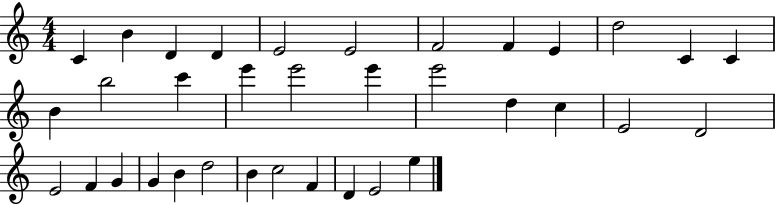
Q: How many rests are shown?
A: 0